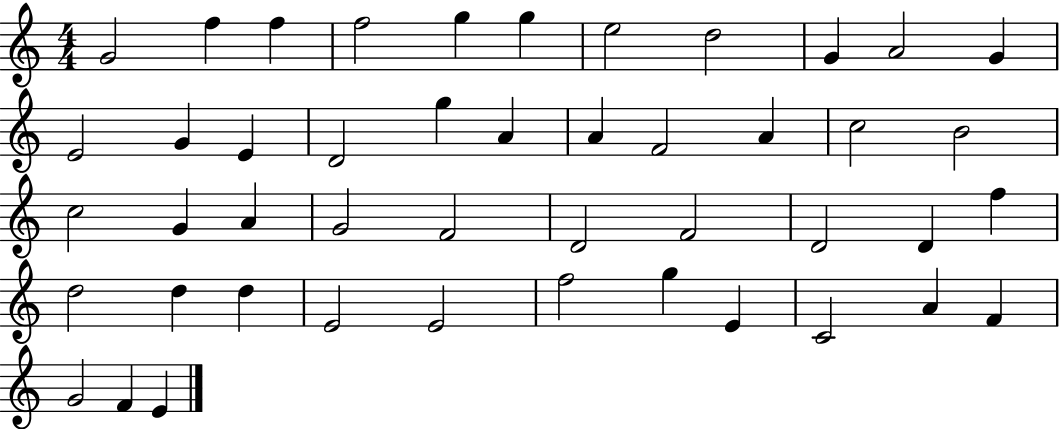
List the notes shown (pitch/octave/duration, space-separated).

G4/h F5/q F5/q F5/h G5/q G5/q E5/h D5/h G4/q A4/h G4/q E4/h G4/q E4/q D4/h G5/q A4/q A4/q F4/h A4/q C5/h B4/h C5/h G4/q A4/q G4/h F4/h D4/h F4/h D4/h D4/q F5/q D5/h D5/q D5/q E4/h E4/h F5/h G5/q E4/q C4/h A4/q F4/q G4/h F4/q E4/q